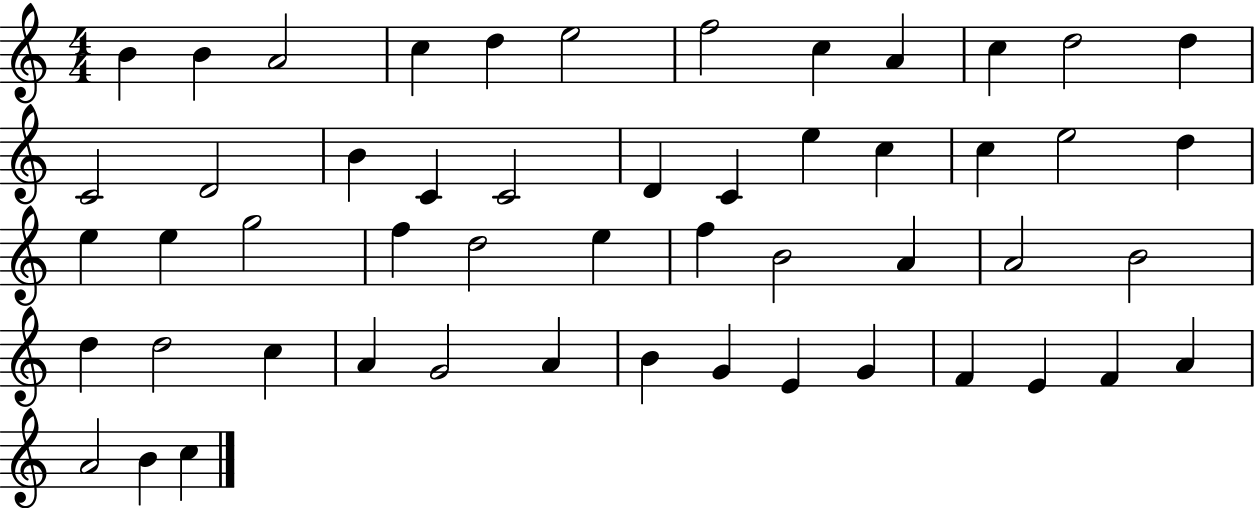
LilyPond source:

{
  \clef treble
  \numericTimeSignature
  \time 4/4
  \key c \major
  b'4 b'4 a'2 | c''4 d''4 e''2 | f''2 c''4 a'4 | c''4 d''2 d''4 | \break c'2 d'2 | b'4 c'4 c'2 | d'4 c'4 e''4 c''4 | c''4 e''2 d''4 | \break e''4 e''4 g''2 | f''4 d''2 e''4 | f''4 b'2 a'4 | a'2 b'2 | \break d''4 d''2 c''4 | a'4 g'2 a'4 | b'4 g'4 e'4 g'4 | f'4 e'4 f'4 a'4 | \break a'2 b'4 c''4 | \bar "|."
}